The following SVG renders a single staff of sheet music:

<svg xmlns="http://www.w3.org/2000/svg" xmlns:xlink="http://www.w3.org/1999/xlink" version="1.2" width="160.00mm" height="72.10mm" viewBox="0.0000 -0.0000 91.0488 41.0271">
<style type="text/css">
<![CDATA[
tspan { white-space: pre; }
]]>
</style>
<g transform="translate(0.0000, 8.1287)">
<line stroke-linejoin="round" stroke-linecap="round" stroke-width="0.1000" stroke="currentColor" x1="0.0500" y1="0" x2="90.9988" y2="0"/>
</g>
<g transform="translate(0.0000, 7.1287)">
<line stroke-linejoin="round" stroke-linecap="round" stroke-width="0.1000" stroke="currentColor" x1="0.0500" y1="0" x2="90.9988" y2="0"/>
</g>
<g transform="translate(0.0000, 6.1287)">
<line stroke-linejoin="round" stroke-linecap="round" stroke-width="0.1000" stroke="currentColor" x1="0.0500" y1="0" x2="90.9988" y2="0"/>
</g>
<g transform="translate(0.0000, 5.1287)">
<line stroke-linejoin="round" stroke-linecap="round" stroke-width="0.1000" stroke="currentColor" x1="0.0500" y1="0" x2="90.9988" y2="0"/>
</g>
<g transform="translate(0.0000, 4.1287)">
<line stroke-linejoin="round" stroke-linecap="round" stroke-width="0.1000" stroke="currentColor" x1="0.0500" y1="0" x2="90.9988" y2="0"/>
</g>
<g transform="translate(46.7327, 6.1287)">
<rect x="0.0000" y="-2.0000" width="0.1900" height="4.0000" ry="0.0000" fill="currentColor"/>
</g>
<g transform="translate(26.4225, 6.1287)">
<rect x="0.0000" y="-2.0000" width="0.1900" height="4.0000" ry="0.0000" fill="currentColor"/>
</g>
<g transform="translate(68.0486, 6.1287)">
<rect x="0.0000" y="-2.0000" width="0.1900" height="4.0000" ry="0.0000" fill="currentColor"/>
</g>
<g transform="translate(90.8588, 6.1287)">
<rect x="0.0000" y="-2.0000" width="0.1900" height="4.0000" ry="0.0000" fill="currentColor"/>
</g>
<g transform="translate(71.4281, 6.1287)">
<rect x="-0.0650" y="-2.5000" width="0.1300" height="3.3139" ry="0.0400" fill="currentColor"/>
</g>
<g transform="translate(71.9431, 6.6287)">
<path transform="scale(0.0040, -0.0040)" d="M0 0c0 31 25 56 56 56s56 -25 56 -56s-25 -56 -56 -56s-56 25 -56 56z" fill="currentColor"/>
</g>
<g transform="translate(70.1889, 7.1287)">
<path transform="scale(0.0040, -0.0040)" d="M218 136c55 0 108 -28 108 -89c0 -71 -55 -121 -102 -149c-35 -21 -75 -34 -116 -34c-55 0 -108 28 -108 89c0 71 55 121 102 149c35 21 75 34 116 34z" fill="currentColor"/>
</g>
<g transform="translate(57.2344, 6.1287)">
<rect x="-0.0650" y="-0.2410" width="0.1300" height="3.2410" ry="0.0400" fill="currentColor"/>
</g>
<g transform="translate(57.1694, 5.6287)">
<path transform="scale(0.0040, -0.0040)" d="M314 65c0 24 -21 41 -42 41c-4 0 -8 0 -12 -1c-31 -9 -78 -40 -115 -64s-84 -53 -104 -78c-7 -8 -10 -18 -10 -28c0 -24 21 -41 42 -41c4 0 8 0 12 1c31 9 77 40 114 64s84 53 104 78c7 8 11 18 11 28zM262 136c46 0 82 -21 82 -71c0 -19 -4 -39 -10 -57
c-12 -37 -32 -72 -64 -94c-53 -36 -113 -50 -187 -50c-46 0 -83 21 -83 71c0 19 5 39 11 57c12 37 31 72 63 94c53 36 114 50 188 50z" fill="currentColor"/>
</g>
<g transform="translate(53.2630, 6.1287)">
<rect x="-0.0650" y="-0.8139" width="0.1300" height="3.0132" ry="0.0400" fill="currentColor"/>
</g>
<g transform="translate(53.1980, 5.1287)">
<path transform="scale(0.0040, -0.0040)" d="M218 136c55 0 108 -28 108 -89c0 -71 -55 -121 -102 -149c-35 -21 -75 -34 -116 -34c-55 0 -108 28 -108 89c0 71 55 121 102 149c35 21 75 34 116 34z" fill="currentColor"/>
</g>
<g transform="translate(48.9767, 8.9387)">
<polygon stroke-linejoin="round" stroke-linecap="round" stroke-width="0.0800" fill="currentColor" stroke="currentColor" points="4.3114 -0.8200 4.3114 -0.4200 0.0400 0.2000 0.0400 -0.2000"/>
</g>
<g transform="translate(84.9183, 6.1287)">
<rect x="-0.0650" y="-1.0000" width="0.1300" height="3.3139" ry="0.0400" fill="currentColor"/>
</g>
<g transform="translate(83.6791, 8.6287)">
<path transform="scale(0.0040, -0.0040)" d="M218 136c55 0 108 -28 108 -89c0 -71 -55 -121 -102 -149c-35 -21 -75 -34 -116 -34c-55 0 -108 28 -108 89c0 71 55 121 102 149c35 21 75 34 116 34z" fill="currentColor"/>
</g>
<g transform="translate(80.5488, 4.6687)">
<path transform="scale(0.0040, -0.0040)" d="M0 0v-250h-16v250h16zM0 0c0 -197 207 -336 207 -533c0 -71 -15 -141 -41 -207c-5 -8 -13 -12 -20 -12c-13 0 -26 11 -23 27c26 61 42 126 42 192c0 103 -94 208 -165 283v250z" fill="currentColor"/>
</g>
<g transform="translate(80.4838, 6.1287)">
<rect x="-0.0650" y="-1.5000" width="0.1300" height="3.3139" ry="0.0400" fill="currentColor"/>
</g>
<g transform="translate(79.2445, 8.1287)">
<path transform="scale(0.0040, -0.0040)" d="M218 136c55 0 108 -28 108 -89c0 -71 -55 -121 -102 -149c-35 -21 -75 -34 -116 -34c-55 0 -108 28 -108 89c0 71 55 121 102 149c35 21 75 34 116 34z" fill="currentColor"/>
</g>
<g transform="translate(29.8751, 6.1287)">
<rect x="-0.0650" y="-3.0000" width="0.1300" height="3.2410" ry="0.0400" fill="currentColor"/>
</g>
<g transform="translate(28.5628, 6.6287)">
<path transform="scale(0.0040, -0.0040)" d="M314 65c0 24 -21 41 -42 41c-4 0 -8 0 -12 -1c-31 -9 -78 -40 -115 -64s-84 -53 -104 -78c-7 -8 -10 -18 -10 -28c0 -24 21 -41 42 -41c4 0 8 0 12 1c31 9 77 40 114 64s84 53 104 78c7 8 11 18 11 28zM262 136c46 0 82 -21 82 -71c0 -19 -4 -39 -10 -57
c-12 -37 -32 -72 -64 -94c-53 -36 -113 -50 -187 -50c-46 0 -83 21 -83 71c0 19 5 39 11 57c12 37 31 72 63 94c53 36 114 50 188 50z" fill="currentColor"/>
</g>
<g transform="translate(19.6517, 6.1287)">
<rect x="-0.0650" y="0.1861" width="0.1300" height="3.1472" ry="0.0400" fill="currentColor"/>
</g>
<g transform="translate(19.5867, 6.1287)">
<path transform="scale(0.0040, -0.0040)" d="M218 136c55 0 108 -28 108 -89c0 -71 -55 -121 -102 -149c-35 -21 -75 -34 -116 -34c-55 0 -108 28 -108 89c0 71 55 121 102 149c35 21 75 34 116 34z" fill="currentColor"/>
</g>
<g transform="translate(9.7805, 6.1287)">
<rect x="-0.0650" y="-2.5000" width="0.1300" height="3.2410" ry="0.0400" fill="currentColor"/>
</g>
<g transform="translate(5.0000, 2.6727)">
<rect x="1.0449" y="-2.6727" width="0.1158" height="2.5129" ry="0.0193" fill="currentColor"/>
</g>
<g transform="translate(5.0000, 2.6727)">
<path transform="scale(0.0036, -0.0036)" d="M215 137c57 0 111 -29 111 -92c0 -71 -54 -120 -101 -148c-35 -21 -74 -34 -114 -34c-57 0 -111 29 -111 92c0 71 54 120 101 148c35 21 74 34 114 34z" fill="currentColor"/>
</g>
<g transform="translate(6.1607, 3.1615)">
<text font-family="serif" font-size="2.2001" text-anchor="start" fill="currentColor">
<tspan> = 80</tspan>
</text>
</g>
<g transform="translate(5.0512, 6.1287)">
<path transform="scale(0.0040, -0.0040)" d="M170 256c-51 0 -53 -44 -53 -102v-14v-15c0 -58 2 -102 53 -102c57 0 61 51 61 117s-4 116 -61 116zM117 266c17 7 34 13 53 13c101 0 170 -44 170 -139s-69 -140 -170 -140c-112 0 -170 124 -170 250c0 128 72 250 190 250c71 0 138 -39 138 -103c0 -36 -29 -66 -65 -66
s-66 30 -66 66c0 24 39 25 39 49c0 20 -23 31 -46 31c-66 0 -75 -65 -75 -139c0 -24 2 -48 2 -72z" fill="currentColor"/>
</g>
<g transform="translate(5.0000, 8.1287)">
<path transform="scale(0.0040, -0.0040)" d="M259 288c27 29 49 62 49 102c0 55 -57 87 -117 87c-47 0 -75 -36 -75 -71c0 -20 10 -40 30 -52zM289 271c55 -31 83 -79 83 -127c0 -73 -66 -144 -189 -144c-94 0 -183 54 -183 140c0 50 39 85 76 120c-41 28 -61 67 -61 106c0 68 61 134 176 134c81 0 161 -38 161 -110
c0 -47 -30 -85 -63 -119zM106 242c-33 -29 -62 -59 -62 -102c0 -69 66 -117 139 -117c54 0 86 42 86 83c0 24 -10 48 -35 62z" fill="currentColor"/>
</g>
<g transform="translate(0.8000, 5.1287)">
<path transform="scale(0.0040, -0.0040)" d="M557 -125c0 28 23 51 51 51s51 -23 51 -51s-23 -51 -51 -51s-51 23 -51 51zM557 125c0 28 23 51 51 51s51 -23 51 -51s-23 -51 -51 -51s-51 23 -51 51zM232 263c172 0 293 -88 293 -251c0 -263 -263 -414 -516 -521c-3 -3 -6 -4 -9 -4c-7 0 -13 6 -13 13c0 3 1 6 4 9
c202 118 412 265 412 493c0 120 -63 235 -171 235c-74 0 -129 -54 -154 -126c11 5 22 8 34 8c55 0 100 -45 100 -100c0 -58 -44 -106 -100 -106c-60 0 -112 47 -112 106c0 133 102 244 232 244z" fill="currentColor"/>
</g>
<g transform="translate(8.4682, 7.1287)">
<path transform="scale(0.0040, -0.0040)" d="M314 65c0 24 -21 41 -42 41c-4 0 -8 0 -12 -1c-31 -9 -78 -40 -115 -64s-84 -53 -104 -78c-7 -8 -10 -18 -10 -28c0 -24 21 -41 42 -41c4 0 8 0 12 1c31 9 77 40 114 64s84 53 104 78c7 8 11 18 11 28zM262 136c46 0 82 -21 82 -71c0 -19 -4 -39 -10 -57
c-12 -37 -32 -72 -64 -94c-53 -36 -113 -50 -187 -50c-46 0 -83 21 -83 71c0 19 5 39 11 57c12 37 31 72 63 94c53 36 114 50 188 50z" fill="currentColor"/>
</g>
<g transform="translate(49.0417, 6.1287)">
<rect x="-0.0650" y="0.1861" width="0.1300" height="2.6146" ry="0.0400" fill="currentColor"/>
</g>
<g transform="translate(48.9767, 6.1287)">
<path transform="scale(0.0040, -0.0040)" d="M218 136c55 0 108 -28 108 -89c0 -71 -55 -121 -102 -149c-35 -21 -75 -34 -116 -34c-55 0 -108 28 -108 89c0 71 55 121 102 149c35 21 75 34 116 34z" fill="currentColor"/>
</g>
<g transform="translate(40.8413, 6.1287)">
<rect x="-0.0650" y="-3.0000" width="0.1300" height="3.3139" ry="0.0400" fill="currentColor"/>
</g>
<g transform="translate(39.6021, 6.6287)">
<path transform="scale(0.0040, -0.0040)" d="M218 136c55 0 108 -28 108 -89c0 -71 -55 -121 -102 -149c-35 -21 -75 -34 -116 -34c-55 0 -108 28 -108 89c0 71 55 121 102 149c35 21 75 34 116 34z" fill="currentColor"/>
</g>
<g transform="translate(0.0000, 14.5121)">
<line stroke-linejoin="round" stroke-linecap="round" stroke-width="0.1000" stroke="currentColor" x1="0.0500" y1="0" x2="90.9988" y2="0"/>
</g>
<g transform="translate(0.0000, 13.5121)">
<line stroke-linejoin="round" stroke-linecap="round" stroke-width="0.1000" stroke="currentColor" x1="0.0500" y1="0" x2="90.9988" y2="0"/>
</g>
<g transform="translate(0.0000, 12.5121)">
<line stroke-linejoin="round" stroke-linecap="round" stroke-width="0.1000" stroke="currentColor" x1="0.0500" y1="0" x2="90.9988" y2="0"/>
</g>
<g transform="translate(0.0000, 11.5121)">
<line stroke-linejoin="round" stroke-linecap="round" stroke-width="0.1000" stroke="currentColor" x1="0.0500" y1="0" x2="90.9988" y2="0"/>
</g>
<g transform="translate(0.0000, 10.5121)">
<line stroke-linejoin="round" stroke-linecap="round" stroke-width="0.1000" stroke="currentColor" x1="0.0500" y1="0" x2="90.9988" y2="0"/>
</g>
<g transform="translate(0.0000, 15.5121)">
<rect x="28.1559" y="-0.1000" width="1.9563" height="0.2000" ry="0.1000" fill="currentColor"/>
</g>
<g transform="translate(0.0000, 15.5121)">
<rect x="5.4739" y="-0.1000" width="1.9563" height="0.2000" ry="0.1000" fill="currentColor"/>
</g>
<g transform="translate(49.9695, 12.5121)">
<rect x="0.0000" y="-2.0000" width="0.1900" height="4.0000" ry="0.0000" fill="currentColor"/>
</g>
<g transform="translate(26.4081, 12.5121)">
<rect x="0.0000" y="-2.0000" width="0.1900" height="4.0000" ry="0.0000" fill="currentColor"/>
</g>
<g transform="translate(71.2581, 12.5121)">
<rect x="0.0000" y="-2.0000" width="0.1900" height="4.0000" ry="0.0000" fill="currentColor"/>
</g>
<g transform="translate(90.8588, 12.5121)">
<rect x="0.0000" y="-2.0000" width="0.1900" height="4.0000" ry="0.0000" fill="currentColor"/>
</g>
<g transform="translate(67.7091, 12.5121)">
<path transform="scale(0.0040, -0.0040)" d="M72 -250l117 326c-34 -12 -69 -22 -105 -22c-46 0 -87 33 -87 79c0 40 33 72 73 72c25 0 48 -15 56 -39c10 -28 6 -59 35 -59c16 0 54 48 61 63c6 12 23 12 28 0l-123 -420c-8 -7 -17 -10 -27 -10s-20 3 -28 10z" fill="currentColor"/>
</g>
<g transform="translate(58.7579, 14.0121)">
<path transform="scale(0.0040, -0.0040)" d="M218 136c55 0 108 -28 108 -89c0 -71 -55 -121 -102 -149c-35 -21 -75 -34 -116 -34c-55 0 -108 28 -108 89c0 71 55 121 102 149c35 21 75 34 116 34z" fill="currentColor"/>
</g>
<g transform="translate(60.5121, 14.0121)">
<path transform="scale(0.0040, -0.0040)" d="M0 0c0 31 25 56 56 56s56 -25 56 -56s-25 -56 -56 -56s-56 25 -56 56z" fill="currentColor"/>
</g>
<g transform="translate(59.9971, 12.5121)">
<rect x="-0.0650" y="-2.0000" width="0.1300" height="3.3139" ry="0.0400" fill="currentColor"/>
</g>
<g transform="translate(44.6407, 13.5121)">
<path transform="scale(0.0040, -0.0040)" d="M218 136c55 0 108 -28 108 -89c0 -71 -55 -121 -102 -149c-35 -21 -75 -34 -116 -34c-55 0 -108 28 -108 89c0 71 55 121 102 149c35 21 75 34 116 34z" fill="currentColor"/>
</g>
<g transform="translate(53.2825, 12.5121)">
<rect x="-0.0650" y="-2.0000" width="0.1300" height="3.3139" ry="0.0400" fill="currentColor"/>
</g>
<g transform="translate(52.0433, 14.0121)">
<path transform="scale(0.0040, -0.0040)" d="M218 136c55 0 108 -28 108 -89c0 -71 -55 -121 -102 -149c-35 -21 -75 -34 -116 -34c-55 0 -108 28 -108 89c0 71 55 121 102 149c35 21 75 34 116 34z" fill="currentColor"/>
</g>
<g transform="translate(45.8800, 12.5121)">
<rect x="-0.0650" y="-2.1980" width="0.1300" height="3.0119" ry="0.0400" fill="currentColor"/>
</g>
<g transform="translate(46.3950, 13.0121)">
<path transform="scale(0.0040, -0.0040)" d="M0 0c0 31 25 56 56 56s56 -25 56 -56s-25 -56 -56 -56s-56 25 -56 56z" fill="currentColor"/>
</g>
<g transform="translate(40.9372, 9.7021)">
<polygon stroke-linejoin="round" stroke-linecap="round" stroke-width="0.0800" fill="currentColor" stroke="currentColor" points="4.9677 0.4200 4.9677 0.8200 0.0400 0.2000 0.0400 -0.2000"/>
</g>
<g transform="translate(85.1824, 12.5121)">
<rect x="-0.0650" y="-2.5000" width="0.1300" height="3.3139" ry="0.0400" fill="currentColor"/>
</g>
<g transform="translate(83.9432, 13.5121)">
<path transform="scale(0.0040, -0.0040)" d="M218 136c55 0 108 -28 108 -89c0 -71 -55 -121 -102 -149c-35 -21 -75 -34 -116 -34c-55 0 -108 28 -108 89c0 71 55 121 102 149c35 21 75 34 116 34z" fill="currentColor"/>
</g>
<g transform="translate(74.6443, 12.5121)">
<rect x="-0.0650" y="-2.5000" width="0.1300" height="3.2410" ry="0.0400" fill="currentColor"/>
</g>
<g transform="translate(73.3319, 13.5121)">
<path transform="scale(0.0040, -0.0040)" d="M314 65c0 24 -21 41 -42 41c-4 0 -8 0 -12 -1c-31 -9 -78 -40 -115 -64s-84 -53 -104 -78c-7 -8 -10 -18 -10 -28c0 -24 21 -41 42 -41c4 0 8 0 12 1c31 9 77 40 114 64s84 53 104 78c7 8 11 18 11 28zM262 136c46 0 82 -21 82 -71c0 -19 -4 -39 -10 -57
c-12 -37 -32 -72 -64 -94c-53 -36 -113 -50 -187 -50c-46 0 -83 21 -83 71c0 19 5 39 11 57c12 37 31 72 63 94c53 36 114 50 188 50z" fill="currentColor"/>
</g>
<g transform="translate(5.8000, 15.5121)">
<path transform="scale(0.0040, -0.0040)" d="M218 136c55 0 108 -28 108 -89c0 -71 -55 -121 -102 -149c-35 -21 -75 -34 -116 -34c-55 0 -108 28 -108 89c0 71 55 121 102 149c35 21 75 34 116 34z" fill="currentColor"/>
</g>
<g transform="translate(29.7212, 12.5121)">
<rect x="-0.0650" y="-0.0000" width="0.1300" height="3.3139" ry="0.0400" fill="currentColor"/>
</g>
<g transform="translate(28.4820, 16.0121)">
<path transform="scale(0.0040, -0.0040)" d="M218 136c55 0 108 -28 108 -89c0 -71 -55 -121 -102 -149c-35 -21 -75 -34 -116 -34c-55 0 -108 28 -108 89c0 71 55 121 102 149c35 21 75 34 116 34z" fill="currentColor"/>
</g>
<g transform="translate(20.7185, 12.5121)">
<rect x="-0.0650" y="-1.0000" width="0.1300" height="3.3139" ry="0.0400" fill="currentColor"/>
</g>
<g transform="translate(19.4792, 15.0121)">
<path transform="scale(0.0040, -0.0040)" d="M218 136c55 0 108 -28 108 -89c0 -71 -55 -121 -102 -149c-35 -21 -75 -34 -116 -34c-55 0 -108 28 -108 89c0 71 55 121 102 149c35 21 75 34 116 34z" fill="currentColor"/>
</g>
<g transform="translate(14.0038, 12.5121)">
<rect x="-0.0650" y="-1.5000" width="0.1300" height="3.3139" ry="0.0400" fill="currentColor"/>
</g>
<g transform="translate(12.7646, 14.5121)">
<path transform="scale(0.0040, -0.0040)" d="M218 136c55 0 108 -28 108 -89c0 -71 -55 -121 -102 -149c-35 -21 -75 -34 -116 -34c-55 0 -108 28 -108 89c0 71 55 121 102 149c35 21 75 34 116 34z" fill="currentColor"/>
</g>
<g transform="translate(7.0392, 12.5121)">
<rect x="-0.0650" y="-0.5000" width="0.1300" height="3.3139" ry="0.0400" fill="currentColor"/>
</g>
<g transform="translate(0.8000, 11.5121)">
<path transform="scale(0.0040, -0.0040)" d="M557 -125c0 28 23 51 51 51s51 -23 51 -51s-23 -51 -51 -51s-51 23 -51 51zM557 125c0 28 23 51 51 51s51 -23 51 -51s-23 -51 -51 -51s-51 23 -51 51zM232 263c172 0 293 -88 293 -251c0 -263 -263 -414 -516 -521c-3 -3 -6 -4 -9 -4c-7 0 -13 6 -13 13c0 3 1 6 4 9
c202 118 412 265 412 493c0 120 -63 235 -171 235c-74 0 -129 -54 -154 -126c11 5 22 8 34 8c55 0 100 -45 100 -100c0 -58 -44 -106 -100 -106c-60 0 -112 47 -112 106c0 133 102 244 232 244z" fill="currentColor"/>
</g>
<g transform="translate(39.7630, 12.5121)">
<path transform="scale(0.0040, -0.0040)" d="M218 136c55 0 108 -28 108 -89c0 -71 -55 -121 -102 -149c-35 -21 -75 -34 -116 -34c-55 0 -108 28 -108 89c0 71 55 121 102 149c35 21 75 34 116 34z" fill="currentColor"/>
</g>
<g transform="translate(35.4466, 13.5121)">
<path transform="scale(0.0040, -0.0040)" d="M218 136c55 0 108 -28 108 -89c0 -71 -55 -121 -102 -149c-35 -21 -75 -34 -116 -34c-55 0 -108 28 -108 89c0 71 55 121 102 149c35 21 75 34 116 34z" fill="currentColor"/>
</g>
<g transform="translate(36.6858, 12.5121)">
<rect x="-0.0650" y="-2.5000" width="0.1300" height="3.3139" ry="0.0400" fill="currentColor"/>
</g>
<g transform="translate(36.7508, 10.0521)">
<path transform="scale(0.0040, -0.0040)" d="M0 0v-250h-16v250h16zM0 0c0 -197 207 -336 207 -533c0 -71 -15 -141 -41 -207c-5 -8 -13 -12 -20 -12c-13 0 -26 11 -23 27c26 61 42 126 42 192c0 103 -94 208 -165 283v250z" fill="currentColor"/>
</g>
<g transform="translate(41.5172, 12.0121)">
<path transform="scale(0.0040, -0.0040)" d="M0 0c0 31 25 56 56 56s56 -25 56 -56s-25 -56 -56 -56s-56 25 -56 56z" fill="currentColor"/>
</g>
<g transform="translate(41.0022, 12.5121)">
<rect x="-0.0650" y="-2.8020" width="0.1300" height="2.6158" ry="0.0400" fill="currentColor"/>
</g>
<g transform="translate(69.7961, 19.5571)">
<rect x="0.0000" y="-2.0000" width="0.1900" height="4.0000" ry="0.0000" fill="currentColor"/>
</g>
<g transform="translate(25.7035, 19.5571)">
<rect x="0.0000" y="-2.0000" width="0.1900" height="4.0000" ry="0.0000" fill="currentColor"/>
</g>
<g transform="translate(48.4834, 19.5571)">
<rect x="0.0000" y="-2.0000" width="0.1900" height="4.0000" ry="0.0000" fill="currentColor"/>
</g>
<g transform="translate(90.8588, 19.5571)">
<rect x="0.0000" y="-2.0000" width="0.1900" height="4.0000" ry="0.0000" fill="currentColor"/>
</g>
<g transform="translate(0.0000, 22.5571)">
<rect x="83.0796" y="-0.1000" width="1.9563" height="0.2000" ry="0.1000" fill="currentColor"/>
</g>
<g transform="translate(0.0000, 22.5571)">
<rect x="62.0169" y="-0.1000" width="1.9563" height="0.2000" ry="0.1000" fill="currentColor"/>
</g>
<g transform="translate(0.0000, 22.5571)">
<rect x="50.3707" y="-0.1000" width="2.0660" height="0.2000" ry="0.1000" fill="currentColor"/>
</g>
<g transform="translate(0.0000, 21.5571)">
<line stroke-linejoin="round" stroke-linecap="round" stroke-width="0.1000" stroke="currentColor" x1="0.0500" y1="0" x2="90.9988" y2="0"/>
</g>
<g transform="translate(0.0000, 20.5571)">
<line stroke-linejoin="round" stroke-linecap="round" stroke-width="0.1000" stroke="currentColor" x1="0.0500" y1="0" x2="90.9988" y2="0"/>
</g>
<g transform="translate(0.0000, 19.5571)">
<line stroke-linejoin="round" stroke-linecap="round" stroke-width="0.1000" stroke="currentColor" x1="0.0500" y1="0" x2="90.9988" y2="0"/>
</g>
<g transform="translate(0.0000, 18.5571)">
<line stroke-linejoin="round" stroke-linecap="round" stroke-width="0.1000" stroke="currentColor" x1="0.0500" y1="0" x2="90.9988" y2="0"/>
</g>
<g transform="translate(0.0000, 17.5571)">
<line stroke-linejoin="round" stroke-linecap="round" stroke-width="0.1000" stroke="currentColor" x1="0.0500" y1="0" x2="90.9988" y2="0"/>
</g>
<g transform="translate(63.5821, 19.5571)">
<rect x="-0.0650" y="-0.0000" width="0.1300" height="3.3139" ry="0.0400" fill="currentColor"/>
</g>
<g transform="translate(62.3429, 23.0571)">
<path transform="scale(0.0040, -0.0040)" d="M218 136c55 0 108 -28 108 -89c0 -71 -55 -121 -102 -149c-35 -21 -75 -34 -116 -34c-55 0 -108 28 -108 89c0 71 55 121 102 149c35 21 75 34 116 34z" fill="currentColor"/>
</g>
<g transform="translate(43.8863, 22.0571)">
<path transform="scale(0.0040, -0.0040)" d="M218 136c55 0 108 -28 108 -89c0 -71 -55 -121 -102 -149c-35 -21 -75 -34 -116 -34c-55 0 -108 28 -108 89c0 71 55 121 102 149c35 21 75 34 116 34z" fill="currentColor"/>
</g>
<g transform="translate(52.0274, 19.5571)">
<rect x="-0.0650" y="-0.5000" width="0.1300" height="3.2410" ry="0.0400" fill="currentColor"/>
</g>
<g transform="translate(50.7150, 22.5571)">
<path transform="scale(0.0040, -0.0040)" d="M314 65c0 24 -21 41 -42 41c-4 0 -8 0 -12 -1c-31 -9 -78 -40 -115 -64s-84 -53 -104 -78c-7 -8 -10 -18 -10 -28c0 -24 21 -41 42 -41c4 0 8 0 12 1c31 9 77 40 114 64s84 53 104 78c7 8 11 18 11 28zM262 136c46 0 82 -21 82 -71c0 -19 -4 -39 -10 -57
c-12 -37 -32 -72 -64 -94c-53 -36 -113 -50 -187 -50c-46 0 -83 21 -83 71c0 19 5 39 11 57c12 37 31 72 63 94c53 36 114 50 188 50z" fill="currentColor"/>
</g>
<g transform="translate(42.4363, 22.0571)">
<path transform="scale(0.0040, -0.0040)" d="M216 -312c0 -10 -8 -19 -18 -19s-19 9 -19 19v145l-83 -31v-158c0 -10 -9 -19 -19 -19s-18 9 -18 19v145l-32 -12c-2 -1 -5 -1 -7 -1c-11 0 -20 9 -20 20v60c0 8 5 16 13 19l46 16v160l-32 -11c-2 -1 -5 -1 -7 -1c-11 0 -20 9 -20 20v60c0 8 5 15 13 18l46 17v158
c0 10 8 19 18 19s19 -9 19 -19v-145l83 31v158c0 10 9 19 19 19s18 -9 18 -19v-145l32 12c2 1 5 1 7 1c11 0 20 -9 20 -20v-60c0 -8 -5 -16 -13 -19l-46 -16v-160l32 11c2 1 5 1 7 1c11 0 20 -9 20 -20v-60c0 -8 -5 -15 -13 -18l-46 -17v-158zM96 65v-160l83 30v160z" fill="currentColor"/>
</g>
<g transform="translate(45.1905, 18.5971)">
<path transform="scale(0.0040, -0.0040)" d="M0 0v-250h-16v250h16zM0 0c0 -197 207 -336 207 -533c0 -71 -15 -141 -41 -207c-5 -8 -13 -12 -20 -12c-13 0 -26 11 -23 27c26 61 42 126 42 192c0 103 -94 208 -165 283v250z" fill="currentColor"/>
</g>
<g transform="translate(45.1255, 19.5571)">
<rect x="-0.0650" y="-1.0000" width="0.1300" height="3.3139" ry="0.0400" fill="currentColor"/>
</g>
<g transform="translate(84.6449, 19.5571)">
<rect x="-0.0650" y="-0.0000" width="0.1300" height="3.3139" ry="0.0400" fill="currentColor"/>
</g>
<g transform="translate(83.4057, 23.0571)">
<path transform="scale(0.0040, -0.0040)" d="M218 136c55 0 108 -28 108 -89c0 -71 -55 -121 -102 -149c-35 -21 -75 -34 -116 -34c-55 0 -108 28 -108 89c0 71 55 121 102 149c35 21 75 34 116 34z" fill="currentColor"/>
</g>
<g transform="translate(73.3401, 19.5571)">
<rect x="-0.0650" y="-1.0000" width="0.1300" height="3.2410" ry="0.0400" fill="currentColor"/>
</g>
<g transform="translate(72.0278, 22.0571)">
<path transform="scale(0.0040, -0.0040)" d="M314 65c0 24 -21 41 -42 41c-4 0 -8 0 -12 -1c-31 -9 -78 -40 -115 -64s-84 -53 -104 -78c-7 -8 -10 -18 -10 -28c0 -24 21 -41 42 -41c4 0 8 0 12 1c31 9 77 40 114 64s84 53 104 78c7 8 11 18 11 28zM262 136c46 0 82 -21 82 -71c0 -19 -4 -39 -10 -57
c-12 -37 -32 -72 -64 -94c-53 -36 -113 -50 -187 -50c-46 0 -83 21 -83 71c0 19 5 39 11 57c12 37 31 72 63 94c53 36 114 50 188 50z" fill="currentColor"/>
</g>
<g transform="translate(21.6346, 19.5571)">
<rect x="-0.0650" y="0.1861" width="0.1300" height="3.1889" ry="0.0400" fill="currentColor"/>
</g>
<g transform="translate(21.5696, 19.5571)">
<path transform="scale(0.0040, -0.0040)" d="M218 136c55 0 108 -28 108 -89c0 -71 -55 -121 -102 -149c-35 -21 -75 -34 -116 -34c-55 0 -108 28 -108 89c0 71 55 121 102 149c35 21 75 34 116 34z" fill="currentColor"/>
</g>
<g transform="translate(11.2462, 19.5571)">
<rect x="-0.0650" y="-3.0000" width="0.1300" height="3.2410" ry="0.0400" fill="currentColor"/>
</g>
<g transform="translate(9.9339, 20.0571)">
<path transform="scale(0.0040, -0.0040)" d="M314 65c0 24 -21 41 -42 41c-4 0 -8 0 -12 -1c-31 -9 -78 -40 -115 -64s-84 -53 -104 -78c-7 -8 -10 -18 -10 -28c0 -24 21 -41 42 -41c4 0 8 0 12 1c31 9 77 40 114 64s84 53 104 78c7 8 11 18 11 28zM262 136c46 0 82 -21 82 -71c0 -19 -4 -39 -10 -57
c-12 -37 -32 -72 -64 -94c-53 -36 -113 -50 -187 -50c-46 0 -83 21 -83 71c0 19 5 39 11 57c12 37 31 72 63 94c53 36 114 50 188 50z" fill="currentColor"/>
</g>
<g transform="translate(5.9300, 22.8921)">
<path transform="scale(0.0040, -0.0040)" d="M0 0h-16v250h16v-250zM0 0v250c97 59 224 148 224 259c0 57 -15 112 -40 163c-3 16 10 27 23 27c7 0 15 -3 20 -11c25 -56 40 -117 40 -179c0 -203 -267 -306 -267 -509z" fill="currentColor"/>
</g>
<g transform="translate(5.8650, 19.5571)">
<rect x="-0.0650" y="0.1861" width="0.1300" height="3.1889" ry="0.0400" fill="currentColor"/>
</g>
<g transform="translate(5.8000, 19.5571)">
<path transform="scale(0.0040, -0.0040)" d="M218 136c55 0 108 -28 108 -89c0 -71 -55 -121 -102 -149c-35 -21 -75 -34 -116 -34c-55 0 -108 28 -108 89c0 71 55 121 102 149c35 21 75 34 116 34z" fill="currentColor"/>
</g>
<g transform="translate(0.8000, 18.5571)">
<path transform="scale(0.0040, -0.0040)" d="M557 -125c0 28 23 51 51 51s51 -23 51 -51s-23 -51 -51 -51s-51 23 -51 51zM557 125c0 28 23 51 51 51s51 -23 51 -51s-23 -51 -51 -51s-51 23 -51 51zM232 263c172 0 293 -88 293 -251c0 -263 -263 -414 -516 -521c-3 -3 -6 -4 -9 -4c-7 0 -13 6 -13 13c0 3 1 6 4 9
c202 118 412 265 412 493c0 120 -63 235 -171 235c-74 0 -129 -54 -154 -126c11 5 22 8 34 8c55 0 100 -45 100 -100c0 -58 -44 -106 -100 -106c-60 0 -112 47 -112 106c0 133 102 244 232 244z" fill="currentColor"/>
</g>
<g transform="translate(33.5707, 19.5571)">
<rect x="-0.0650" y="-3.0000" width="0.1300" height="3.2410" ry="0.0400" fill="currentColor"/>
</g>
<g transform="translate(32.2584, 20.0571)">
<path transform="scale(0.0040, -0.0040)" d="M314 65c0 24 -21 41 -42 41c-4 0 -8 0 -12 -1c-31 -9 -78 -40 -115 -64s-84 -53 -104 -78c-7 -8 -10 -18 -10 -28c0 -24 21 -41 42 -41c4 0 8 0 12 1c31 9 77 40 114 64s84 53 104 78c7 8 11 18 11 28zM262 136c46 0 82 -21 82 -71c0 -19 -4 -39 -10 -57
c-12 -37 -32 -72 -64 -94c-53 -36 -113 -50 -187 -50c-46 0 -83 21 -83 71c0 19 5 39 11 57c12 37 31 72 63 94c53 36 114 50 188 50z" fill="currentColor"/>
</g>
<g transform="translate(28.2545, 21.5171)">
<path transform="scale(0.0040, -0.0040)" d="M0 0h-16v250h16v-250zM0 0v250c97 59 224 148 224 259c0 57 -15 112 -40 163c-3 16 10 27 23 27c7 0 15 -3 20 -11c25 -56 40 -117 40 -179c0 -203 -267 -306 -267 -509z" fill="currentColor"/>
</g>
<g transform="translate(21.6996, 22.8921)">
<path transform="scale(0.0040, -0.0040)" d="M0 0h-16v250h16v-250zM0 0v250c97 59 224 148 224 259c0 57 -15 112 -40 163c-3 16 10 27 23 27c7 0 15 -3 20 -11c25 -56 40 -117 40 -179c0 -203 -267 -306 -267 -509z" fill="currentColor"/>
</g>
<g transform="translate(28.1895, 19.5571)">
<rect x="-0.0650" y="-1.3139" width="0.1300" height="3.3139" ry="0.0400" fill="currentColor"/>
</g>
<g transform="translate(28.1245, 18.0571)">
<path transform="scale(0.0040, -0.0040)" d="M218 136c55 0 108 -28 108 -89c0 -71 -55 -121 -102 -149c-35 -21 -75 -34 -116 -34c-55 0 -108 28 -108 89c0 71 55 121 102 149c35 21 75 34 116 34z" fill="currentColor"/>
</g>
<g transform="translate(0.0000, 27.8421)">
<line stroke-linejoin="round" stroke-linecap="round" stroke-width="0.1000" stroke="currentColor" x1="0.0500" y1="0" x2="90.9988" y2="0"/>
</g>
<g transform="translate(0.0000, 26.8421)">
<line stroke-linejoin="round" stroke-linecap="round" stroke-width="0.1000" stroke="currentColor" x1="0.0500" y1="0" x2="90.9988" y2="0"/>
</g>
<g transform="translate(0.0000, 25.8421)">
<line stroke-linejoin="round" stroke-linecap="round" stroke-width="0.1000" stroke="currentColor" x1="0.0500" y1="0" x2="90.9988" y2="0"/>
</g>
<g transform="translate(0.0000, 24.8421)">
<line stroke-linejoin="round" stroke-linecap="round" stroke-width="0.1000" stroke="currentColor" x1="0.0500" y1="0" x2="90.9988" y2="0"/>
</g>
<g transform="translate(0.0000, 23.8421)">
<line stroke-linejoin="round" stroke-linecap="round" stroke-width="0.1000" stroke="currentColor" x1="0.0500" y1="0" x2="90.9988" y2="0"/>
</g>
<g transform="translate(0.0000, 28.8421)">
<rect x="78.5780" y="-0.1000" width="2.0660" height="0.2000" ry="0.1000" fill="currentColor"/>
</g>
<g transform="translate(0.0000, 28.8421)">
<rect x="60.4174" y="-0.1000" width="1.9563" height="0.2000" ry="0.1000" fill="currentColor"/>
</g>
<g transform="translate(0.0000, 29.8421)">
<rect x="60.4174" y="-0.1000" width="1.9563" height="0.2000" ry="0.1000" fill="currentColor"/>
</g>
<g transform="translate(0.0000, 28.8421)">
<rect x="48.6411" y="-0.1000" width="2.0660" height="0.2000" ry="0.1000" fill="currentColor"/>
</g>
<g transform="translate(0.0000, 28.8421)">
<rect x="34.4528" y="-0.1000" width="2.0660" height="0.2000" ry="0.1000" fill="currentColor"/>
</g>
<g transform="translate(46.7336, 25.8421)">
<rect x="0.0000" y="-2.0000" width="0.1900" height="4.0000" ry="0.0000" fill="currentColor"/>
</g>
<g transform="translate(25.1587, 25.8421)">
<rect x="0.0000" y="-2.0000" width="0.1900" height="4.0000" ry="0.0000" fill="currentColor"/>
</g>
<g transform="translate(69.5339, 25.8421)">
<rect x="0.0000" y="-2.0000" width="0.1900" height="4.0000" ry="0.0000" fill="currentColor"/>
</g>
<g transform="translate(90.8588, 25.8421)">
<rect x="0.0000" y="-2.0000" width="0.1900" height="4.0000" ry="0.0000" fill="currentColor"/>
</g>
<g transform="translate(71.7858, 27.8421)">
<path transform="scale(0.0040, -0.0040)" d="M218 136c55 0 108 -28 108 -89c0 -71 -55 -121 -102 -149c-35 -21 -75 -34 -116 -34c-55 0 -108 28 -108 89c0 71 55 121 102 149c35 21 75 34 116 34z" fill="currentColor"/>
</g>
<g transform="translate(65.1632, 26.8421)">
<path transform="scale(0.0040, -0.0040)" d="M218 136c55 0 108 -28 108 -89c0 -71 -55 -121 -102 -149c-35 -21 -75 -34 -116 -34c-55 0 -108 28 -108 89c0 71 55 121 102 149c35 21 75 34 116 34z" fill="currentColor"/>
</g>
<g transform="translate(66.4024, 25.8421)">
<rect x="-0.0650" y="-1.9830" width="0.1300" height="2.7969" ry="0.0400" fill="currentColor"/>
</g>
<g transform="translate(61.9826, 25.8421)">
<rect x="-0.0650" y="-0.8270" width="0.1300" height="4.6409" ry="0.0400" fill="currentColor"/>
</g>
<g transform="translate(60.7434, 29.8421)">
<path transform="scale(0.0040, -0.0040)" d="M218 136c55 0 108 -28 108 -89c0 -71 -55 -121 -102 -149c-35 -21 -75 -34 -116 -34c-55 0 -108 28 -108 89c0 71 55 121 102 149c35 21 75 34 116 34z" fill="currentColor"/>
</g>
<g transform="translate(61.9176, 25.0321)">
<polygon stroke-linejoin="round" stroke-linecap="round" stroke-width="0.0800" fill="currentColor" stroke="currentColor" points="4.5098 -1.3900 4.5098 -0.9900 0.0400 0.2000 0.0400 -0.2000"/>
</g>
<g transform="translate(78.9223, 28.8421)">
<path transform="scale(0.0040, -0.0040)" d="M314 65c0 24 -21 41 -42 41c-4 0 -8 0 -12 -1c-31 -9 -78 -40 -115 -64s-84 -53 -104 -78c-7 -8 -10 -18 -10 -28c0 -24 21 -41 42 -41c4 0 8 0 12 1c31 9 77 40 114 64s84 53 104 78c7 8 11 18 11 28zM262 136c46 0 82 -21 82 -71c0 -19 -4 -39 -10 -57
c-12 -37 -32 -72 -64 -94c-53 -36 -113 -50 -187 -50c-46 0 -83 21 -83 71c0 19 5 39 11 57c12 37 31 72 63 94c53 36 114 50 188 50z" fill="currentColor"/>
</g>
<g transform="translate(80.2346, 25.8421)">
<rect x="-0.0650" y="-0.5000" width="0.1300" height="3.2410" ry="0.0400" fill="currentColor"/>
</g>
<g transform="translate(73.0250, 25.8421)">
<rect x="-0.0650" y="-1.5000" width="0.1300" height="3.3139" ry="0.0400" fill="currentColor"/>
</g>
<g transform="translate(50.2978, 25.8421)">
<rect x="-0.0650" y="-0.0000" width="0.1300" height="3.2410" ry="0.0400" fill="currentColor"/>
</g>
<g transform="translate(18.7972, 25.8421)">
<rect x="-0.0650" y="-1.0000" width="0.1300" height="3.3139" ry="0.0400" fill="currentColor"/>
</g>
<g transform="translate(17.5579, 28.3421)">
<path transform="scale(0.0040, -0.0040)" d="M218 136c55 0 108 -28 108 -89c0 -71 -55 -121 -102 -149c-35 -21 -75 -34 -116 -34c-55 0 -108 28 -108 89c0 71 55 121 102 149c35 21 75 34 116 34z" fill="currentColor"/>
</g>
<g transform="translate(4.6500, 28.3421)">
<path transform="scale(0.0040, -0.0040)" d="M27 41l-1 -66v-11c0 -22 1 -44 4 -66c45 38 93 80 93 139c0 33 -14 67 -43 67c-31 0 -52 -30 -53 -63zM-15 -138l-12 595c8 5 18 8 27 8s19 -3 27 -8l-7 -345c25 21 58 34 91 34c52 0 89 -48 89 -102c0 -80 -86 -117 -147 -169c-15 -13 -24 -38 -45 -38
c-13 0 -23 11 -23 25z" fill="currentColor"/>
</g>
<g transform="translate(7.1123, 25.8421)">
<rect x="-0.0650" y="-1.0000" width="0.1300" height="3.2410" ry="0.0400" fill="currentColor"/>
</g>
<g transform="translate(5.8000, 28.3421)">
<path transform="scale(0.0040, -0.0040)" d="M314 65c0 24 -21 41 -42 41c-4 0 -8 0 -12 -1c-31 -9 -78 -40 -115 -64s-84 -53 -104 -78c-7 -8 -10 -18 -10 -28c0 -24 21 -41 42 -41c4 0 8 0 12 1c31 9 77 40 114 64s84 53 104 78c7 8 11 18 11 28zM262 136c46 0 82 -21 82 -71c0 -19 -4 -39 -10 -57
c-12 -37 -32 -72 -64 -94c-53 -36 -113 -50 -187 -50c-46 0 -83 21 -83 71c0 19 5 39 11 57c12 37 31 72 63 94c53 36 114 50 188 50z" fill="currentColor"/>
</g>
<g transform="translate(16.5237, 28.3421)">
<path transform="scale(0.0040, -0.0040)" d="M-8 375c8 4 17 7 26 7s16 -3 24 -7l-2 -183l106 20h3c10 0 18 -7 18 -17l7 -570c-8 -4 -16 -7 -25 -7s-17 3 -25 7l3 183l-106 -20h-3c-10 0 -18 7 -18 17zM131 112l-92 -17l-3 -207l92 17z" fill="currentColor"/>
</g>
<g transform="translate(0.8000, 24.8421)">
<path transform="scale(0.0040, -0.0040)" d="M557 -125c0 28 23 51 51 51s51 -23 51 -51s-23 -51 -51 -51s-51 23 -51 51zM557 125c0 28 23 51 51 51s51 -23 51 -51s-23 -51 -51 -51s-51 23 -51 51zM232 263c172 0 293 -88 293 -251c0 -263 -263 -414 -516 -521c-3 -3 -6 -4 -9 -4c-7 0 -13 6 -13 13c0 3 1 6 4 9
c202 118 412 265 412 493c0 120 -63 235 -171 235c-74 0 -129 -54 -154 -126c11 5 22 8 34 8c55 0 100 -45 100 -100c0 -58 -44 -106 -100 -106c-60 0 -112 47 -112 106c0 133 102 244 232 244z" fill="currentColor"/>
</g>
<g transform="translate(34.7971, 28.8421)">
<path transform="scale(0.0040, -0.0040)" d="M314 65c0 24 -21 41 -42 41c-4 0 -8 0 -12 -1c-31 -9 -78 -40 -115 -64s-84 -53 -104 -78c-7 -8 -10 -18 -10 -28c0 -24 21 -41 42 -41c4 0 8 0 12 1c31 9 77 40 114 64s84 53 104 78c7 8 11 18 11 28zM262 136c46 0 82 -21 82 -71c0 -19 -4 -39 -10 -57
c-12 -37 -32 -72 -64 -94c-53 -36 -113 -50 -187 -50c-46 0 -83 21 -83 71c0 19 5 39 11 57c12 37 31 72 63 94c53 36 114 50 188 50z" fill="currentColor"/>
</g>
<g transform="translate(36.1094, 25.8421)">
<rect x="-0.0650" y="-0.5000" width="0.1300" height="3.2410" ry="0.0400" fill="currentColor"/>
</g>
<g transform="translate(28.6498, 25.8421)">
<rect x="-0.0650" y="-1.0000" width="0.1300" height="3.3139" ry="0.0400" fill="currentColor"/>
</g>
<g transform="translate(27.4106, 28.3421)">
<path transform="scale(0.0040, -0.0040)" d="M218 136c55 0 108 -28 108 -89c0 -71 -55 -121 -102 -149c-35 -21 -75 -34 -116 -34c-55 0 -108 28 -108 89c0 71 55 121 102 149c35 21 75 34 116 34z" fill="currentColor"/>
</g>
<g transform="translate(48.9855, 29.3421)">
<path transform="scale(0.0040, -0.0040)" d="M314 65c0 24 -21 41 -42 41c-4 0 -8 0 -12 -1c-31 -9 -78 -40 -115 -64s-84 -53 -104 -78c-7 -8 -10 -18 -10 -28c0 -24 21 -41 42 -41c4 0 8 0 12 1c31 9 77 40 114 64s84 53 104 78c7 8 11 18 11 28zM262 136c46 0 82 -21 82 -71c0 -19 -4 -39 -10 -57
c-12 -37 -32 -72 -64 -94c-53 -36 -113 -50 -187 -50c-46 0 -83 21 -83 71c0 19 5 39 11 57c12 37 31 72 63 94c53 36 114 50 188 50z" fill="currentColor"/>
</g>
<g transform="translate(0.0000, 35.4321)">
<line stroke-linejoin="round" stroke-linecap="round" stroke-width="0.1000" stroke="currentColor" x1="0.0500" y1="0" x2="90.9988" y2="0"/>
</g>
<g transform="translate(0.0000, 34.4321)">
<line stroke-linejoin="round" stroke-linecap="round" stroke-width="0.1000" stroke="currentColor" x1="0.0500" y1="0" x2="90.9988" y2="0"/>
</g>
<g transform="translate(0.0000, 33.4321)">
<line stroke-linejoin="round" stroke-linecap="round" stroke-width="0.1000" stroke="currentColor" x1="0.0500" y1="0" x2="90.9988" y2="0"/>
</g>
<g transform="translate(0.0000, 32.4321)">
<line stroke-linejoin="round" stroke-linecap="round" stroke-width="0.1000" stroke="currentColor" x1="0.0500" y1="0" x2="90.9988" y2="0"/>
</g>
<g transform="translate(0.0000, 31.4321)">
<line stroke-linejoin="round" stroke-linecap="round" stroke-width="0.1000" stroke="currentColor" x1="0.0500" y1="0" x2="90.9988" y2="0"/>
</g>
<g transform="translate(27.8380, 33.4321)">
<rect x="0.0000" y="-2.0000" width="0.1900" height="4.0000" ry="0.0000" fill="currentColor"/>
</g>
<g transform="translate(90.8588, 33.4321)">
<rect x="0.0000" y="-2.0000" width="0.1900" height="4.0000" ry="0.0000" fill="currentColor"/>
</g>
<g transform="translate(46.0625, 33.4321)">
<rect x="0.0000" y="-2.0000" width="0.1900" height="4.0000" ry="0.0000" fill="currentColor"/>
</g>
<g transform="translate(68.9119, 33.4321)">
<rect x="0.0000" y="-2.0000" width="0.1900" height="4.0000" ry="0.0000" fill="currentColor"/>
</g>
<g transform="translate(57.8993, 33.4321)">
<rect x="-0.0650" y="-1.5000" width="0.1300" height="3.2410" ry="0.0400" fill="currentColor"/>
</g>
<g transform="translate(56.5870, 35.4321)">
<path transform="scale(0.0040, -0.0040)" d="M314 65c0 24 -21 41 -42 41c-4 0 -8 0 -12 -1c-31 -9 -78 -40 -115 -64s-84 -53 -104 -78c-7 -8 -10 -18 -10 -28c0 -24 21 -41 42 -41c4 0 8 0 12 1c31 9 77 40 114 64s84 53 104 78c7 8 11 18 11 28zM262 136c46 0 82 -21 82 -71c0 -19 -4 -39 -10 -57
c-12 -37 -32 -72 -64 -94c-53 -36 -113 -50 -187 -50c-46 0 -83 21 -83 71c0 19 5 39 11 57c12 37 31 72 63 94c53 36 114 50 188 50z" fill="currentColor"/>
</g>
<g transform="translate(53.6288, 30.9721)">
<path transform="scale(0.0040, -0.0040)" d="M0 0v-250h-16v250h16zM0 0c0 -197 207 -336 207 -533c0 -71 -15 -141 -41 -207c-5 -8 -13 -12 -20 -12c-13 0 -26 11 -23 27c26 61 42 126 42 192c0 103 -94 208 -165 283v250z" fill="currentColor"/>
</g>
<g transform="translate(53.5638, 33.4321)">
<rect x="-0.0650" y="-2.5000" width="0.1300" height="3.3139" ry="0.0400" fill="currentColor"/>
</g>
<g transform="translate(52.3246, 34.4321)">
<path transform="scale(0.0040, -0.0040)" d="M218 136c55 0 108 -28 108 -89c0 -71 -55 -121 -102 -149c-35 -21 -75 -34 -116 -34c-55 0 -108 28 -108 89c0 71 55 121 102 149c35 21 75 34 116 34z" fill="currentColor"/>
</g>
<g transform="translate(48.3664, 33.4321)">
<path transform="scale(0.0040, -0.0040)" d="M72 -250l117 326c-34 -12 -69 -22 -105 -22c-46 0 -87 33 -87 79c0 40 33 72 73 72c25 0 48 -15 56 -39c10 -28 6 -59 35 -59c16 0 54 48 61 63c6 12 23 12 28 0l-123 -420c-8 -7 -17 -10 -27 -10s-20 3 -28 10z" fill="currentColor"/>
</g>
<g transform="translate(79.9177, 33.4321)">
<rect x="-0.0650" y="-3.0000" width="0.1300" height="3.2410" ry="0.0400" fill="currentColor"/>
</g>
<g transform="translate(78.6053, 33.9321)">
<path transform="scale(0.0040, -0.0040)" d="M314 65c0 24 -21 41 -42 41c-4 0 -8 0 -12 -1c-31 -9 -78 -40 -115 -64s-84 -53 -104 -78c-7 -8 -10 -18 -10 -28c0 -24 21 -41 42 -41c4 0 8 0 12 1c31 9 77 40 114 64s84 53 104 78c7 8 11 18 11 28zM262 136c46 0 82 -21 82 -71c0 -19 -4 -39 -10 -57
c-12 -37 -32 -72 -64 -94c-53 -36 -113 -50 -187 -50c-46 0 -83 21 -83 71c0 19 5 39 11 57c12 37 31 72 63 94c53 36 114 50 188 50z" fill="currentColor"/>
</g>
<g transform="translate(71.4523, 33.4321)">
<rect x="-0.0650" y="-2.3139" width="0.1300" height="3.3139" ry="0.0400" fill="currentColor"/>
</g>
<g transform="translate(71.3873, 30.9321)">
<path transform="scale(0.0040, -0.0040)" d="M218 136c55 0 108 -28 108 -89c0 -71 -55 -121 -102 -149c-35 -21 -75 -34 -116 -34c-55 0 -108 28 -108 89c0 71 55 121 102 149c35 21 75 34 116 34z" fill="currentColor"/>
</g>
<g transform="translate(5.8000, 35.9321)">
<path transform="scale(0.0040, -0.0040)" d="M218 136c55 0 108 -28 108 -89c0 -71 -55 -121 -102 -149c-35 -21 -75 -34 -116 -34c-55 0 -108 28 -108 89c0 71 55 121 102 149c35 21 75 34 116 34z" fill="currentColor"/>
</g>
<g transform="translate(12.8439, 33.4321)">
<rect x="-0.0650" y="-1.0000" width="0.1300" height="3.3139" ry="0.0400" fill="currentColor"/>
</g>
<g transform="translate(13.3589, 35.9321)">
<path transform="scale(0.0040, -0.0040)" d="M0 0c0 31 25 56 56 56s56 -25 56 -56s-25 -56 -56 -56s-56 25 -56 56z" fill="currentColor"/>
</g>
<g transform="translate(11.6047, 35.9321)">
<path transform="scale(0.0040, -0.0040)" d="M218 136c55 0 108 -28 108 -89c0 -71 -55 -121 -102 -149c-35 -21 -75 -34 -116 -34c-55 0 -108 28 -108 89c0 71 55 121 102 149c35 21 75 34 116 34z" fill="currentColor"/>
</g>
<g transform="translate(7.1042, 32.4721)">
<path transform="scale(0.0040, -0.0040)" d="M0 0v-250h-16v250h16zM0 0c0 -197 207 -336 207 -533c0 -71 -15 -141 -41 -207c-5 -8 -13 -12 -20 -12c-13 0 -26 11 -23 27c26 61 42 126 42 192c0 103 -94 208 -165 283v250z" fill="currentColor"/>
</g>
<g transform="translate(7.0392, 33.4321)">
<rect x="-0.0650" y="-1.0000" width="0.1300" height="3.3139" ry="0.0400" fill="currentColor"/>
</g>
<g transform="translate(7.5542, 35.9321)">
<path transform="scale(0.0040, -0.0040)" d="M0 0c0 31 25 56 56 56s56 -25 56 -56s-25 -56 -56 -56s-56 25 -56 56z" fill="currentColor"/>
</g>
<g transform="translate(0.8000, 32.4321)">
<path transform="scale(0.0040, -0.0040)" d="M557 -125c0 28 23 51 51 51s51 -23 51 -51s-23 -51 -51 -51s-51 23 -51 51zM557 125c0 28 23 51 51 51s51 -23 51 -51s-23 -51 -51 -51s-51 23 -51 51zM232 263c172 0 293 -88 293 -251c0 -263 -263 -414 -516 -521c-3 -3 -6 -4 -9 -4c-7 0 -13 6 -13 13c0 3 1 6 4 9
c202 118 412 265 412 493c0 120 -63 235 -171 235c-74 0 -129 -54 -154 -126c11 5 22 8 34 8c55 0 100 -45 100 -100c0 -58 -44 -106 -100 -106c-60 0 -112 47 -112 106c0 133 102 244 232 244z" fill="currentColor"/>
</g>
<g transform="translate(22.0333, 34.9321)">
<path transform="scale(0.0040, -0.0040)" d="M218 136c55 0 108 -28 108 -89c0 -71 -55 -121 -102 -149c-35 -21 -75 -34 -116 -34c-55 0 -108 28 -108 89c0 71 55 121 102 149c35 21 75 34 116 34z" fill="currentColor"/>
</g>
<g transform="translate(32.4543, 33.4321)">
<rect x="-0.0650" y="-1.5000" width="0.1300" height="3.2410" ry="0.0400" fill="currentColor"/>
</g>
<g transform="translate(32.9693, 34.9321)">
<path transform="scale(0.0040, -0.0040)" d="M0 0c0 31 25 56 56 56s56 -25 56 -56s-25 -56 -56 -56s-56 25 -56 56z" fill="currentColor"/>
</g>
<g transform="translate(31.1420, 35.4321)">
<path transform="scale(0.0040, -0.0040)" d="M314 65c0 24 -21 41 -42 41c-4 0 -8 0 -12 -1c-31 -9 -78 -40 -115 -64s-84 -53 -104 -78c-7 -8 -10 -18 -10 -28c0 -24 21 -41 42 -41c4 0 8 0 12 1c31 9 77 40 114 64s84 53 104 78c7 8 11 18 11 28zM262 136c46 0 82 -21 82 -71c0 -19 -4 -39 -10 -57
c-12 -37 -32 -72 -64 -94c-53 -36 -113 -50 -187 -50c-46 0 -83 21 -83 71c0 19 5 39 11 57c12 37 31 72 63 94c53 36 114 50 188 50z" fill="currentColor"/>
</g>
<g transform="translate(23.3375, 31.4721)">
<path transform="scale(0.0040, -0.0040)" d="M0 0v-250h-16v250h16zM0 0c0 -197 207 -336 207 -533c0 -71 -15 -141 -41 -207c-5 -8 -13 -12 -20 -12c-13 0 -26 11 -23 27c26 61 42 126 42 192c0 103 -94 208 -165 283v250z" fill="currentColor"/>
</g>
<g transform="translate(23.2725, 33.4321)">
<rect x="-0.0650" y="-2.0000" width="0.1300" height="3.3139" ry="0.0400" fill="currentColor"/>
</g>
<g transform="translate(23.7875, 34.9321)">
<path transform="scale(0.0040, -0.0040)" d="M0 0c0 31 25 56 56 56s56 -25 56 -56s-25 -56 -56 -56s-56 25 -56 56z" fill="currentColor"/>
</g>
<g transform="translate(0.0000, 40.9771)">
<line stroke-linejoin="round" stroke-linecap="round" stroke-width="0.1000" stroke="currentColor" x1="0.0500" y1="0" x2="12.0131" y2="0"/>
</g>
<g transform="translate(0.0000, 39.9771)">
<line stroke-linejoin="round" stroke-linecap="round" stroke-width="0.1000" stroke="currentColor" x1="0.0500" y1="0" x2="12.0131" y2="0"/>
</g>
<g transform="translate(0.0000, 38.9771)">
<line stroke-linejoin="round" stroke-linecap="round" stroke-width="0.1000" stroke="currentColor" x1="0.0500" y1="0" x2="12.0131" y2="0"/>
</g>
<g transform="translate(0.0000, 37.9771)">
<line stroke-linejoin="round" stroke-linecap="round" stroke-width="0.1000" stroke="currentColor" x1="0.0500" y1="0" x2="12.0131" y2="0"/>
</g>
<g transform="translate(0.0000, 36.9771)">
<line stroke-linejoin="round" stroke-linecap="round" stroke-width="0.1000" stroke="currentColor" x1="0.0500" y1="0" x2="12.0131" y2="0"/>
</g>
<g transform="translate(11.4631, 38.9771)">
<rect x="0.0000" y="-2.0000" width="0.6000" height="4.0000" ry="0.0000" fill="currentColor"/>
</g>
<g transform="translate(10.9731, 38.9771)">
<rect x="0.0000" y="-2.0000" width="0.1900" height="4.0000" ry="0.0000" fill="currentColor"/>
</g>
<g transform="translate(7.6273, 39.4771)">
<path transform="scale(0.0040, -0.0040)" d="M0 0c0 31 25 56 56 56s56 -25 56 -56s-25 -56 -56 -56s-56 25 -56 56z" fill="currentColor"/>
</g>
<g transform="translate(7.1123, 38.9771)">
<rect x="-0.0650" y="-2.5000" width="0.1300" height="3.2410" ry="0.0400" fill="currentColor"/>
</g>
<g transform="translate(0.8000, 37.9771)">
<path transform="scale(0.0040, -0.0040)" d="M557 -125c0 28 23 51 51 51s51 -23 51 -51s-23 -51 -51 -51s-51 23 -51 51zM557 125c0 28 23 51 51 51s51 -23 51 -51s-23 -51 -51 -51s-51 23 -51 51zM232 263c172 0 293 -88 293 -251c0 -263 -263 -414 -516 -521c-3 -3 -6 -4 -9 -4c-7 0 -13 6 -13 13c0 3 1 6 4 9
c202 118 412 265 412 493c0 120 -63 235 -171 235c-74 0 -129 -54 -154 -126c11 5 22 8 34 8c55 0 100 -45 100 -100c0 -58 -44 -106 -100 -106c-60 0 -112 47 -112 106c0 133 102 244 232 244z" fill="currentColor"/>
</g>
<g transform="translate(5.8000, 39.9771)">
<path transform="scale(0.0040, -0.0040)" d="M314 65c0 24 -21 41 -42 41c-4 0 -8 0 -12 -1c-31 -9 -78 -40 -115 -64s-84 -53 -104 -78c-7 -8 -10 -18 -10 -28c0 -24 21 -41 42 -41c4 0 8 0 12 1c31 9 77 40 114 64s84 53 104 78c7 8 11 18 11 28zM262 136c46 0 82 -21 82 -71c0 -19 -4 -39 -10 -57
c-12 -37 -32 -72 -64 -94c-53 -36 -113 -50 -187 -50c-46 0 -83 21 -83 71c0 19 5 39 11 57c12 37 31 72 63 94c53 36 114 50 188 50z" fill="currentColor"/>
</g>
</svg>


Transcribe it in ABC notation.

X:1
T:
M:6/8
L:1/8
Q:1/4=80
K:C clef=bass
B,,4 D,2 | C,4 C,2 | D, F, E,4 | B,,3 G,, F,,2 |
E,,2 G,,2 F,,2 | D,,2 B,, D,3/2 B,,3/2 | A,,2 A,,3 z | B,,4 B,,2 |
D, C,4 D, | G, C,4 ^F,, | E,,4 D,,2 | F,,4 D,,2 |
_F,,4 =F,,2 | F,,2 E,,4 | D,,4 C,, B,, | G,,2 E,,4 |
F,,3/2 F,,3 A,,3/2 | G,,6 | z B,, G,,4 | B,2 C,4 |
B,,6 |]